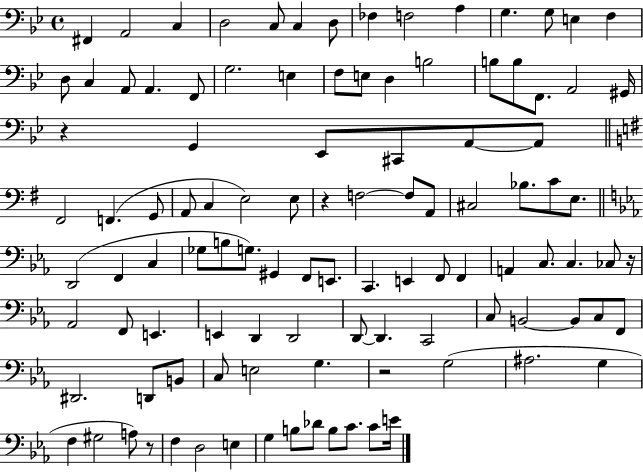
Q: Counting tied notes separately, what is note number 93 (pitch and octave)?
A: F3